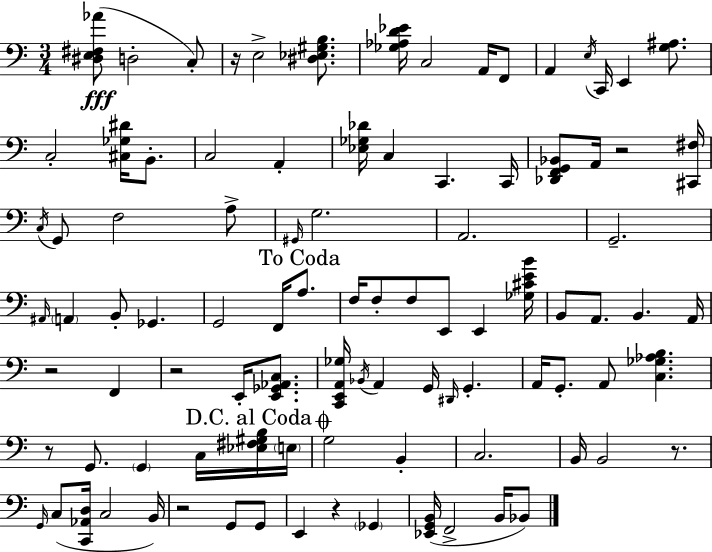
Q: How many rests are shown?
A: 8